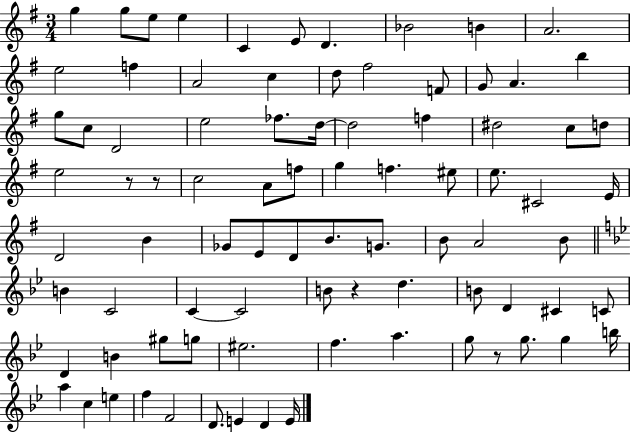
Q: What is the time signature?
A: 3/4